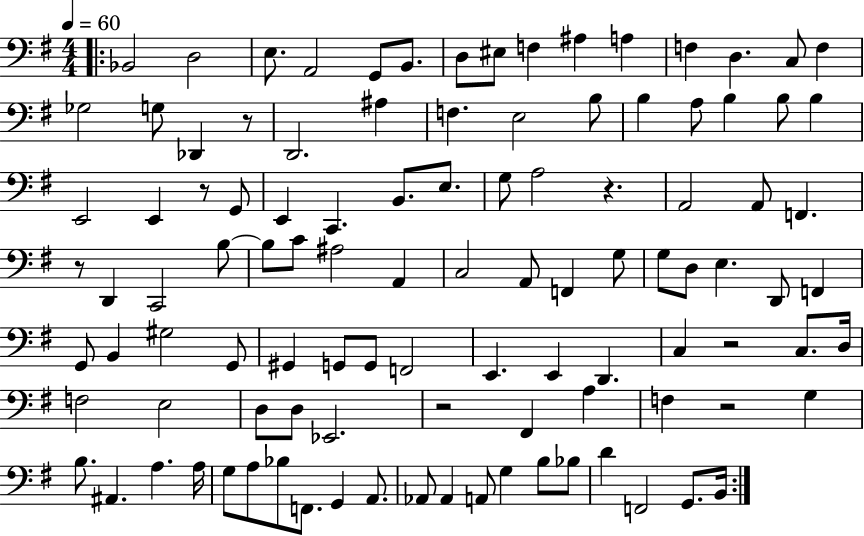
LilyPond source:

{
  \clef bass
  \numericTimeSignature
  \time 4/4
  \key g \major
  \tempo 4 = 60
  \repeat volta 2 { \bar ".|:" bes,2 d2 | e8. a,2 g,8 b,8. | d8 eis8 f4 ais4 a4 | f4 d4. c8 f4 | \break ges2 g8 des,4 r8 | d,2. ais4 | f4. e2 b8 | b4 a8 b4 b8 b4 | \break e,2 e,4 r8 g,8 | e,4 c,4. b,8. e8. | g8 a2 r4. | a,2 a,8 f,4. | \break r8 d,4 c,2 b8~ | b8 c'8 ais2 a,4 | c2 a,8 f,4 g8 | g8 d8 e4. d,8 f,4 | \break g,8 b,4 gis2 g,8 | gis,4 g,8 g,8 f,2 | e,4. e,4 d,4. | c4 r2 c8. d16 | \break f2 e2 | d8 d8 ees,2. | r2 fis,4 a4 | f4 r2 g4 | \break b8. ais,4. a4. a16 | g8 a8 bes8 f,8. g,4 a,8. | aes,8 aes,4 a,8 g4 b8 bes8 | d'4 f,2 g,8. b,16 | \break }
}